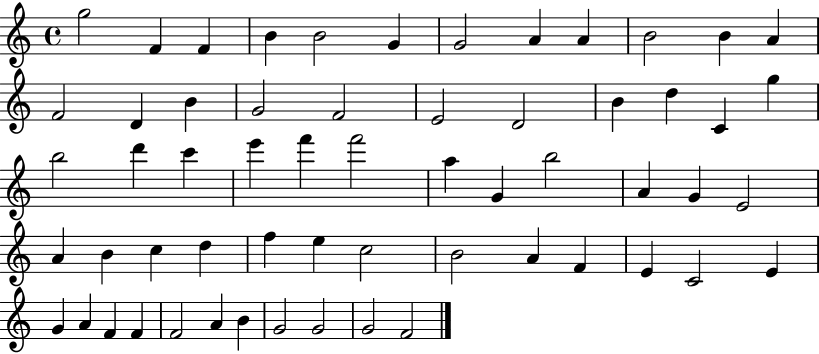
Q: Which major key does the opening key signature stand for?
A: C major